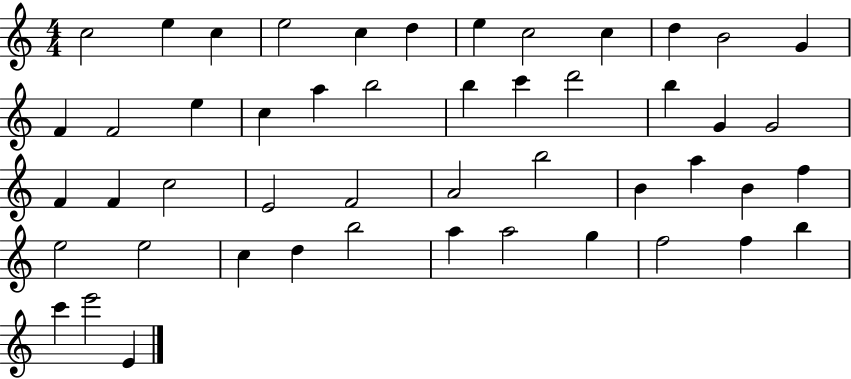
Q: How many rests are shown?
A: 0